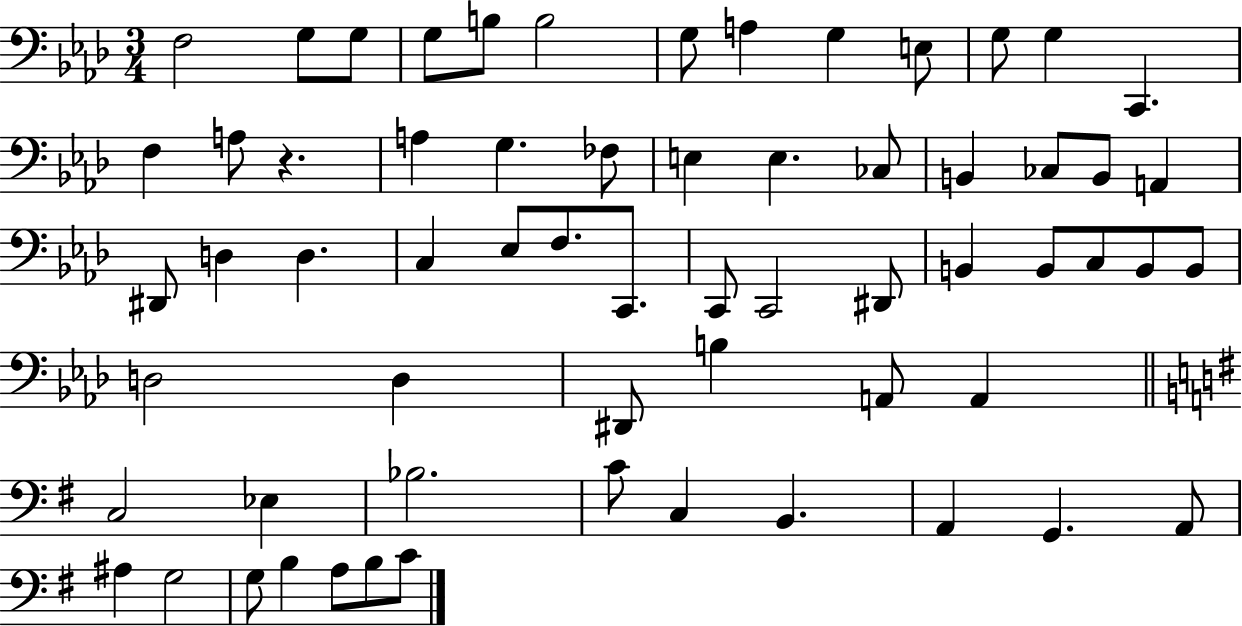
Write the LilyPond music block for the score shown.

{
  \clef bass
  \numericTimeSignature
  \time 3/4
  \key aes \major
  f2 g8 g8 | g8 b8 b2 | g8 a4 g4 e8 | g8 g4 c,4. | \break f4 a8 r4. | a4 g4. fes8 | e4 e4. ces8 | b,4 ces8 b,8 a,4 | \break dis,8 d4 d4. | c4 ees8 f8. c,8. | c,8 c,2 dis,8 | b,4 b,8 c8 b,8 b,8 | \break d2 d4 | dis,8 b4 a,8 a,4 | \bar "||" \break \key e \minor c2 ees4 | bes2. | c'8 c4 b,4. | a,4 g,4. a,8 | \break ais4 g2 | g8 b4 a8 b8 c'8 | \bar "|."
}